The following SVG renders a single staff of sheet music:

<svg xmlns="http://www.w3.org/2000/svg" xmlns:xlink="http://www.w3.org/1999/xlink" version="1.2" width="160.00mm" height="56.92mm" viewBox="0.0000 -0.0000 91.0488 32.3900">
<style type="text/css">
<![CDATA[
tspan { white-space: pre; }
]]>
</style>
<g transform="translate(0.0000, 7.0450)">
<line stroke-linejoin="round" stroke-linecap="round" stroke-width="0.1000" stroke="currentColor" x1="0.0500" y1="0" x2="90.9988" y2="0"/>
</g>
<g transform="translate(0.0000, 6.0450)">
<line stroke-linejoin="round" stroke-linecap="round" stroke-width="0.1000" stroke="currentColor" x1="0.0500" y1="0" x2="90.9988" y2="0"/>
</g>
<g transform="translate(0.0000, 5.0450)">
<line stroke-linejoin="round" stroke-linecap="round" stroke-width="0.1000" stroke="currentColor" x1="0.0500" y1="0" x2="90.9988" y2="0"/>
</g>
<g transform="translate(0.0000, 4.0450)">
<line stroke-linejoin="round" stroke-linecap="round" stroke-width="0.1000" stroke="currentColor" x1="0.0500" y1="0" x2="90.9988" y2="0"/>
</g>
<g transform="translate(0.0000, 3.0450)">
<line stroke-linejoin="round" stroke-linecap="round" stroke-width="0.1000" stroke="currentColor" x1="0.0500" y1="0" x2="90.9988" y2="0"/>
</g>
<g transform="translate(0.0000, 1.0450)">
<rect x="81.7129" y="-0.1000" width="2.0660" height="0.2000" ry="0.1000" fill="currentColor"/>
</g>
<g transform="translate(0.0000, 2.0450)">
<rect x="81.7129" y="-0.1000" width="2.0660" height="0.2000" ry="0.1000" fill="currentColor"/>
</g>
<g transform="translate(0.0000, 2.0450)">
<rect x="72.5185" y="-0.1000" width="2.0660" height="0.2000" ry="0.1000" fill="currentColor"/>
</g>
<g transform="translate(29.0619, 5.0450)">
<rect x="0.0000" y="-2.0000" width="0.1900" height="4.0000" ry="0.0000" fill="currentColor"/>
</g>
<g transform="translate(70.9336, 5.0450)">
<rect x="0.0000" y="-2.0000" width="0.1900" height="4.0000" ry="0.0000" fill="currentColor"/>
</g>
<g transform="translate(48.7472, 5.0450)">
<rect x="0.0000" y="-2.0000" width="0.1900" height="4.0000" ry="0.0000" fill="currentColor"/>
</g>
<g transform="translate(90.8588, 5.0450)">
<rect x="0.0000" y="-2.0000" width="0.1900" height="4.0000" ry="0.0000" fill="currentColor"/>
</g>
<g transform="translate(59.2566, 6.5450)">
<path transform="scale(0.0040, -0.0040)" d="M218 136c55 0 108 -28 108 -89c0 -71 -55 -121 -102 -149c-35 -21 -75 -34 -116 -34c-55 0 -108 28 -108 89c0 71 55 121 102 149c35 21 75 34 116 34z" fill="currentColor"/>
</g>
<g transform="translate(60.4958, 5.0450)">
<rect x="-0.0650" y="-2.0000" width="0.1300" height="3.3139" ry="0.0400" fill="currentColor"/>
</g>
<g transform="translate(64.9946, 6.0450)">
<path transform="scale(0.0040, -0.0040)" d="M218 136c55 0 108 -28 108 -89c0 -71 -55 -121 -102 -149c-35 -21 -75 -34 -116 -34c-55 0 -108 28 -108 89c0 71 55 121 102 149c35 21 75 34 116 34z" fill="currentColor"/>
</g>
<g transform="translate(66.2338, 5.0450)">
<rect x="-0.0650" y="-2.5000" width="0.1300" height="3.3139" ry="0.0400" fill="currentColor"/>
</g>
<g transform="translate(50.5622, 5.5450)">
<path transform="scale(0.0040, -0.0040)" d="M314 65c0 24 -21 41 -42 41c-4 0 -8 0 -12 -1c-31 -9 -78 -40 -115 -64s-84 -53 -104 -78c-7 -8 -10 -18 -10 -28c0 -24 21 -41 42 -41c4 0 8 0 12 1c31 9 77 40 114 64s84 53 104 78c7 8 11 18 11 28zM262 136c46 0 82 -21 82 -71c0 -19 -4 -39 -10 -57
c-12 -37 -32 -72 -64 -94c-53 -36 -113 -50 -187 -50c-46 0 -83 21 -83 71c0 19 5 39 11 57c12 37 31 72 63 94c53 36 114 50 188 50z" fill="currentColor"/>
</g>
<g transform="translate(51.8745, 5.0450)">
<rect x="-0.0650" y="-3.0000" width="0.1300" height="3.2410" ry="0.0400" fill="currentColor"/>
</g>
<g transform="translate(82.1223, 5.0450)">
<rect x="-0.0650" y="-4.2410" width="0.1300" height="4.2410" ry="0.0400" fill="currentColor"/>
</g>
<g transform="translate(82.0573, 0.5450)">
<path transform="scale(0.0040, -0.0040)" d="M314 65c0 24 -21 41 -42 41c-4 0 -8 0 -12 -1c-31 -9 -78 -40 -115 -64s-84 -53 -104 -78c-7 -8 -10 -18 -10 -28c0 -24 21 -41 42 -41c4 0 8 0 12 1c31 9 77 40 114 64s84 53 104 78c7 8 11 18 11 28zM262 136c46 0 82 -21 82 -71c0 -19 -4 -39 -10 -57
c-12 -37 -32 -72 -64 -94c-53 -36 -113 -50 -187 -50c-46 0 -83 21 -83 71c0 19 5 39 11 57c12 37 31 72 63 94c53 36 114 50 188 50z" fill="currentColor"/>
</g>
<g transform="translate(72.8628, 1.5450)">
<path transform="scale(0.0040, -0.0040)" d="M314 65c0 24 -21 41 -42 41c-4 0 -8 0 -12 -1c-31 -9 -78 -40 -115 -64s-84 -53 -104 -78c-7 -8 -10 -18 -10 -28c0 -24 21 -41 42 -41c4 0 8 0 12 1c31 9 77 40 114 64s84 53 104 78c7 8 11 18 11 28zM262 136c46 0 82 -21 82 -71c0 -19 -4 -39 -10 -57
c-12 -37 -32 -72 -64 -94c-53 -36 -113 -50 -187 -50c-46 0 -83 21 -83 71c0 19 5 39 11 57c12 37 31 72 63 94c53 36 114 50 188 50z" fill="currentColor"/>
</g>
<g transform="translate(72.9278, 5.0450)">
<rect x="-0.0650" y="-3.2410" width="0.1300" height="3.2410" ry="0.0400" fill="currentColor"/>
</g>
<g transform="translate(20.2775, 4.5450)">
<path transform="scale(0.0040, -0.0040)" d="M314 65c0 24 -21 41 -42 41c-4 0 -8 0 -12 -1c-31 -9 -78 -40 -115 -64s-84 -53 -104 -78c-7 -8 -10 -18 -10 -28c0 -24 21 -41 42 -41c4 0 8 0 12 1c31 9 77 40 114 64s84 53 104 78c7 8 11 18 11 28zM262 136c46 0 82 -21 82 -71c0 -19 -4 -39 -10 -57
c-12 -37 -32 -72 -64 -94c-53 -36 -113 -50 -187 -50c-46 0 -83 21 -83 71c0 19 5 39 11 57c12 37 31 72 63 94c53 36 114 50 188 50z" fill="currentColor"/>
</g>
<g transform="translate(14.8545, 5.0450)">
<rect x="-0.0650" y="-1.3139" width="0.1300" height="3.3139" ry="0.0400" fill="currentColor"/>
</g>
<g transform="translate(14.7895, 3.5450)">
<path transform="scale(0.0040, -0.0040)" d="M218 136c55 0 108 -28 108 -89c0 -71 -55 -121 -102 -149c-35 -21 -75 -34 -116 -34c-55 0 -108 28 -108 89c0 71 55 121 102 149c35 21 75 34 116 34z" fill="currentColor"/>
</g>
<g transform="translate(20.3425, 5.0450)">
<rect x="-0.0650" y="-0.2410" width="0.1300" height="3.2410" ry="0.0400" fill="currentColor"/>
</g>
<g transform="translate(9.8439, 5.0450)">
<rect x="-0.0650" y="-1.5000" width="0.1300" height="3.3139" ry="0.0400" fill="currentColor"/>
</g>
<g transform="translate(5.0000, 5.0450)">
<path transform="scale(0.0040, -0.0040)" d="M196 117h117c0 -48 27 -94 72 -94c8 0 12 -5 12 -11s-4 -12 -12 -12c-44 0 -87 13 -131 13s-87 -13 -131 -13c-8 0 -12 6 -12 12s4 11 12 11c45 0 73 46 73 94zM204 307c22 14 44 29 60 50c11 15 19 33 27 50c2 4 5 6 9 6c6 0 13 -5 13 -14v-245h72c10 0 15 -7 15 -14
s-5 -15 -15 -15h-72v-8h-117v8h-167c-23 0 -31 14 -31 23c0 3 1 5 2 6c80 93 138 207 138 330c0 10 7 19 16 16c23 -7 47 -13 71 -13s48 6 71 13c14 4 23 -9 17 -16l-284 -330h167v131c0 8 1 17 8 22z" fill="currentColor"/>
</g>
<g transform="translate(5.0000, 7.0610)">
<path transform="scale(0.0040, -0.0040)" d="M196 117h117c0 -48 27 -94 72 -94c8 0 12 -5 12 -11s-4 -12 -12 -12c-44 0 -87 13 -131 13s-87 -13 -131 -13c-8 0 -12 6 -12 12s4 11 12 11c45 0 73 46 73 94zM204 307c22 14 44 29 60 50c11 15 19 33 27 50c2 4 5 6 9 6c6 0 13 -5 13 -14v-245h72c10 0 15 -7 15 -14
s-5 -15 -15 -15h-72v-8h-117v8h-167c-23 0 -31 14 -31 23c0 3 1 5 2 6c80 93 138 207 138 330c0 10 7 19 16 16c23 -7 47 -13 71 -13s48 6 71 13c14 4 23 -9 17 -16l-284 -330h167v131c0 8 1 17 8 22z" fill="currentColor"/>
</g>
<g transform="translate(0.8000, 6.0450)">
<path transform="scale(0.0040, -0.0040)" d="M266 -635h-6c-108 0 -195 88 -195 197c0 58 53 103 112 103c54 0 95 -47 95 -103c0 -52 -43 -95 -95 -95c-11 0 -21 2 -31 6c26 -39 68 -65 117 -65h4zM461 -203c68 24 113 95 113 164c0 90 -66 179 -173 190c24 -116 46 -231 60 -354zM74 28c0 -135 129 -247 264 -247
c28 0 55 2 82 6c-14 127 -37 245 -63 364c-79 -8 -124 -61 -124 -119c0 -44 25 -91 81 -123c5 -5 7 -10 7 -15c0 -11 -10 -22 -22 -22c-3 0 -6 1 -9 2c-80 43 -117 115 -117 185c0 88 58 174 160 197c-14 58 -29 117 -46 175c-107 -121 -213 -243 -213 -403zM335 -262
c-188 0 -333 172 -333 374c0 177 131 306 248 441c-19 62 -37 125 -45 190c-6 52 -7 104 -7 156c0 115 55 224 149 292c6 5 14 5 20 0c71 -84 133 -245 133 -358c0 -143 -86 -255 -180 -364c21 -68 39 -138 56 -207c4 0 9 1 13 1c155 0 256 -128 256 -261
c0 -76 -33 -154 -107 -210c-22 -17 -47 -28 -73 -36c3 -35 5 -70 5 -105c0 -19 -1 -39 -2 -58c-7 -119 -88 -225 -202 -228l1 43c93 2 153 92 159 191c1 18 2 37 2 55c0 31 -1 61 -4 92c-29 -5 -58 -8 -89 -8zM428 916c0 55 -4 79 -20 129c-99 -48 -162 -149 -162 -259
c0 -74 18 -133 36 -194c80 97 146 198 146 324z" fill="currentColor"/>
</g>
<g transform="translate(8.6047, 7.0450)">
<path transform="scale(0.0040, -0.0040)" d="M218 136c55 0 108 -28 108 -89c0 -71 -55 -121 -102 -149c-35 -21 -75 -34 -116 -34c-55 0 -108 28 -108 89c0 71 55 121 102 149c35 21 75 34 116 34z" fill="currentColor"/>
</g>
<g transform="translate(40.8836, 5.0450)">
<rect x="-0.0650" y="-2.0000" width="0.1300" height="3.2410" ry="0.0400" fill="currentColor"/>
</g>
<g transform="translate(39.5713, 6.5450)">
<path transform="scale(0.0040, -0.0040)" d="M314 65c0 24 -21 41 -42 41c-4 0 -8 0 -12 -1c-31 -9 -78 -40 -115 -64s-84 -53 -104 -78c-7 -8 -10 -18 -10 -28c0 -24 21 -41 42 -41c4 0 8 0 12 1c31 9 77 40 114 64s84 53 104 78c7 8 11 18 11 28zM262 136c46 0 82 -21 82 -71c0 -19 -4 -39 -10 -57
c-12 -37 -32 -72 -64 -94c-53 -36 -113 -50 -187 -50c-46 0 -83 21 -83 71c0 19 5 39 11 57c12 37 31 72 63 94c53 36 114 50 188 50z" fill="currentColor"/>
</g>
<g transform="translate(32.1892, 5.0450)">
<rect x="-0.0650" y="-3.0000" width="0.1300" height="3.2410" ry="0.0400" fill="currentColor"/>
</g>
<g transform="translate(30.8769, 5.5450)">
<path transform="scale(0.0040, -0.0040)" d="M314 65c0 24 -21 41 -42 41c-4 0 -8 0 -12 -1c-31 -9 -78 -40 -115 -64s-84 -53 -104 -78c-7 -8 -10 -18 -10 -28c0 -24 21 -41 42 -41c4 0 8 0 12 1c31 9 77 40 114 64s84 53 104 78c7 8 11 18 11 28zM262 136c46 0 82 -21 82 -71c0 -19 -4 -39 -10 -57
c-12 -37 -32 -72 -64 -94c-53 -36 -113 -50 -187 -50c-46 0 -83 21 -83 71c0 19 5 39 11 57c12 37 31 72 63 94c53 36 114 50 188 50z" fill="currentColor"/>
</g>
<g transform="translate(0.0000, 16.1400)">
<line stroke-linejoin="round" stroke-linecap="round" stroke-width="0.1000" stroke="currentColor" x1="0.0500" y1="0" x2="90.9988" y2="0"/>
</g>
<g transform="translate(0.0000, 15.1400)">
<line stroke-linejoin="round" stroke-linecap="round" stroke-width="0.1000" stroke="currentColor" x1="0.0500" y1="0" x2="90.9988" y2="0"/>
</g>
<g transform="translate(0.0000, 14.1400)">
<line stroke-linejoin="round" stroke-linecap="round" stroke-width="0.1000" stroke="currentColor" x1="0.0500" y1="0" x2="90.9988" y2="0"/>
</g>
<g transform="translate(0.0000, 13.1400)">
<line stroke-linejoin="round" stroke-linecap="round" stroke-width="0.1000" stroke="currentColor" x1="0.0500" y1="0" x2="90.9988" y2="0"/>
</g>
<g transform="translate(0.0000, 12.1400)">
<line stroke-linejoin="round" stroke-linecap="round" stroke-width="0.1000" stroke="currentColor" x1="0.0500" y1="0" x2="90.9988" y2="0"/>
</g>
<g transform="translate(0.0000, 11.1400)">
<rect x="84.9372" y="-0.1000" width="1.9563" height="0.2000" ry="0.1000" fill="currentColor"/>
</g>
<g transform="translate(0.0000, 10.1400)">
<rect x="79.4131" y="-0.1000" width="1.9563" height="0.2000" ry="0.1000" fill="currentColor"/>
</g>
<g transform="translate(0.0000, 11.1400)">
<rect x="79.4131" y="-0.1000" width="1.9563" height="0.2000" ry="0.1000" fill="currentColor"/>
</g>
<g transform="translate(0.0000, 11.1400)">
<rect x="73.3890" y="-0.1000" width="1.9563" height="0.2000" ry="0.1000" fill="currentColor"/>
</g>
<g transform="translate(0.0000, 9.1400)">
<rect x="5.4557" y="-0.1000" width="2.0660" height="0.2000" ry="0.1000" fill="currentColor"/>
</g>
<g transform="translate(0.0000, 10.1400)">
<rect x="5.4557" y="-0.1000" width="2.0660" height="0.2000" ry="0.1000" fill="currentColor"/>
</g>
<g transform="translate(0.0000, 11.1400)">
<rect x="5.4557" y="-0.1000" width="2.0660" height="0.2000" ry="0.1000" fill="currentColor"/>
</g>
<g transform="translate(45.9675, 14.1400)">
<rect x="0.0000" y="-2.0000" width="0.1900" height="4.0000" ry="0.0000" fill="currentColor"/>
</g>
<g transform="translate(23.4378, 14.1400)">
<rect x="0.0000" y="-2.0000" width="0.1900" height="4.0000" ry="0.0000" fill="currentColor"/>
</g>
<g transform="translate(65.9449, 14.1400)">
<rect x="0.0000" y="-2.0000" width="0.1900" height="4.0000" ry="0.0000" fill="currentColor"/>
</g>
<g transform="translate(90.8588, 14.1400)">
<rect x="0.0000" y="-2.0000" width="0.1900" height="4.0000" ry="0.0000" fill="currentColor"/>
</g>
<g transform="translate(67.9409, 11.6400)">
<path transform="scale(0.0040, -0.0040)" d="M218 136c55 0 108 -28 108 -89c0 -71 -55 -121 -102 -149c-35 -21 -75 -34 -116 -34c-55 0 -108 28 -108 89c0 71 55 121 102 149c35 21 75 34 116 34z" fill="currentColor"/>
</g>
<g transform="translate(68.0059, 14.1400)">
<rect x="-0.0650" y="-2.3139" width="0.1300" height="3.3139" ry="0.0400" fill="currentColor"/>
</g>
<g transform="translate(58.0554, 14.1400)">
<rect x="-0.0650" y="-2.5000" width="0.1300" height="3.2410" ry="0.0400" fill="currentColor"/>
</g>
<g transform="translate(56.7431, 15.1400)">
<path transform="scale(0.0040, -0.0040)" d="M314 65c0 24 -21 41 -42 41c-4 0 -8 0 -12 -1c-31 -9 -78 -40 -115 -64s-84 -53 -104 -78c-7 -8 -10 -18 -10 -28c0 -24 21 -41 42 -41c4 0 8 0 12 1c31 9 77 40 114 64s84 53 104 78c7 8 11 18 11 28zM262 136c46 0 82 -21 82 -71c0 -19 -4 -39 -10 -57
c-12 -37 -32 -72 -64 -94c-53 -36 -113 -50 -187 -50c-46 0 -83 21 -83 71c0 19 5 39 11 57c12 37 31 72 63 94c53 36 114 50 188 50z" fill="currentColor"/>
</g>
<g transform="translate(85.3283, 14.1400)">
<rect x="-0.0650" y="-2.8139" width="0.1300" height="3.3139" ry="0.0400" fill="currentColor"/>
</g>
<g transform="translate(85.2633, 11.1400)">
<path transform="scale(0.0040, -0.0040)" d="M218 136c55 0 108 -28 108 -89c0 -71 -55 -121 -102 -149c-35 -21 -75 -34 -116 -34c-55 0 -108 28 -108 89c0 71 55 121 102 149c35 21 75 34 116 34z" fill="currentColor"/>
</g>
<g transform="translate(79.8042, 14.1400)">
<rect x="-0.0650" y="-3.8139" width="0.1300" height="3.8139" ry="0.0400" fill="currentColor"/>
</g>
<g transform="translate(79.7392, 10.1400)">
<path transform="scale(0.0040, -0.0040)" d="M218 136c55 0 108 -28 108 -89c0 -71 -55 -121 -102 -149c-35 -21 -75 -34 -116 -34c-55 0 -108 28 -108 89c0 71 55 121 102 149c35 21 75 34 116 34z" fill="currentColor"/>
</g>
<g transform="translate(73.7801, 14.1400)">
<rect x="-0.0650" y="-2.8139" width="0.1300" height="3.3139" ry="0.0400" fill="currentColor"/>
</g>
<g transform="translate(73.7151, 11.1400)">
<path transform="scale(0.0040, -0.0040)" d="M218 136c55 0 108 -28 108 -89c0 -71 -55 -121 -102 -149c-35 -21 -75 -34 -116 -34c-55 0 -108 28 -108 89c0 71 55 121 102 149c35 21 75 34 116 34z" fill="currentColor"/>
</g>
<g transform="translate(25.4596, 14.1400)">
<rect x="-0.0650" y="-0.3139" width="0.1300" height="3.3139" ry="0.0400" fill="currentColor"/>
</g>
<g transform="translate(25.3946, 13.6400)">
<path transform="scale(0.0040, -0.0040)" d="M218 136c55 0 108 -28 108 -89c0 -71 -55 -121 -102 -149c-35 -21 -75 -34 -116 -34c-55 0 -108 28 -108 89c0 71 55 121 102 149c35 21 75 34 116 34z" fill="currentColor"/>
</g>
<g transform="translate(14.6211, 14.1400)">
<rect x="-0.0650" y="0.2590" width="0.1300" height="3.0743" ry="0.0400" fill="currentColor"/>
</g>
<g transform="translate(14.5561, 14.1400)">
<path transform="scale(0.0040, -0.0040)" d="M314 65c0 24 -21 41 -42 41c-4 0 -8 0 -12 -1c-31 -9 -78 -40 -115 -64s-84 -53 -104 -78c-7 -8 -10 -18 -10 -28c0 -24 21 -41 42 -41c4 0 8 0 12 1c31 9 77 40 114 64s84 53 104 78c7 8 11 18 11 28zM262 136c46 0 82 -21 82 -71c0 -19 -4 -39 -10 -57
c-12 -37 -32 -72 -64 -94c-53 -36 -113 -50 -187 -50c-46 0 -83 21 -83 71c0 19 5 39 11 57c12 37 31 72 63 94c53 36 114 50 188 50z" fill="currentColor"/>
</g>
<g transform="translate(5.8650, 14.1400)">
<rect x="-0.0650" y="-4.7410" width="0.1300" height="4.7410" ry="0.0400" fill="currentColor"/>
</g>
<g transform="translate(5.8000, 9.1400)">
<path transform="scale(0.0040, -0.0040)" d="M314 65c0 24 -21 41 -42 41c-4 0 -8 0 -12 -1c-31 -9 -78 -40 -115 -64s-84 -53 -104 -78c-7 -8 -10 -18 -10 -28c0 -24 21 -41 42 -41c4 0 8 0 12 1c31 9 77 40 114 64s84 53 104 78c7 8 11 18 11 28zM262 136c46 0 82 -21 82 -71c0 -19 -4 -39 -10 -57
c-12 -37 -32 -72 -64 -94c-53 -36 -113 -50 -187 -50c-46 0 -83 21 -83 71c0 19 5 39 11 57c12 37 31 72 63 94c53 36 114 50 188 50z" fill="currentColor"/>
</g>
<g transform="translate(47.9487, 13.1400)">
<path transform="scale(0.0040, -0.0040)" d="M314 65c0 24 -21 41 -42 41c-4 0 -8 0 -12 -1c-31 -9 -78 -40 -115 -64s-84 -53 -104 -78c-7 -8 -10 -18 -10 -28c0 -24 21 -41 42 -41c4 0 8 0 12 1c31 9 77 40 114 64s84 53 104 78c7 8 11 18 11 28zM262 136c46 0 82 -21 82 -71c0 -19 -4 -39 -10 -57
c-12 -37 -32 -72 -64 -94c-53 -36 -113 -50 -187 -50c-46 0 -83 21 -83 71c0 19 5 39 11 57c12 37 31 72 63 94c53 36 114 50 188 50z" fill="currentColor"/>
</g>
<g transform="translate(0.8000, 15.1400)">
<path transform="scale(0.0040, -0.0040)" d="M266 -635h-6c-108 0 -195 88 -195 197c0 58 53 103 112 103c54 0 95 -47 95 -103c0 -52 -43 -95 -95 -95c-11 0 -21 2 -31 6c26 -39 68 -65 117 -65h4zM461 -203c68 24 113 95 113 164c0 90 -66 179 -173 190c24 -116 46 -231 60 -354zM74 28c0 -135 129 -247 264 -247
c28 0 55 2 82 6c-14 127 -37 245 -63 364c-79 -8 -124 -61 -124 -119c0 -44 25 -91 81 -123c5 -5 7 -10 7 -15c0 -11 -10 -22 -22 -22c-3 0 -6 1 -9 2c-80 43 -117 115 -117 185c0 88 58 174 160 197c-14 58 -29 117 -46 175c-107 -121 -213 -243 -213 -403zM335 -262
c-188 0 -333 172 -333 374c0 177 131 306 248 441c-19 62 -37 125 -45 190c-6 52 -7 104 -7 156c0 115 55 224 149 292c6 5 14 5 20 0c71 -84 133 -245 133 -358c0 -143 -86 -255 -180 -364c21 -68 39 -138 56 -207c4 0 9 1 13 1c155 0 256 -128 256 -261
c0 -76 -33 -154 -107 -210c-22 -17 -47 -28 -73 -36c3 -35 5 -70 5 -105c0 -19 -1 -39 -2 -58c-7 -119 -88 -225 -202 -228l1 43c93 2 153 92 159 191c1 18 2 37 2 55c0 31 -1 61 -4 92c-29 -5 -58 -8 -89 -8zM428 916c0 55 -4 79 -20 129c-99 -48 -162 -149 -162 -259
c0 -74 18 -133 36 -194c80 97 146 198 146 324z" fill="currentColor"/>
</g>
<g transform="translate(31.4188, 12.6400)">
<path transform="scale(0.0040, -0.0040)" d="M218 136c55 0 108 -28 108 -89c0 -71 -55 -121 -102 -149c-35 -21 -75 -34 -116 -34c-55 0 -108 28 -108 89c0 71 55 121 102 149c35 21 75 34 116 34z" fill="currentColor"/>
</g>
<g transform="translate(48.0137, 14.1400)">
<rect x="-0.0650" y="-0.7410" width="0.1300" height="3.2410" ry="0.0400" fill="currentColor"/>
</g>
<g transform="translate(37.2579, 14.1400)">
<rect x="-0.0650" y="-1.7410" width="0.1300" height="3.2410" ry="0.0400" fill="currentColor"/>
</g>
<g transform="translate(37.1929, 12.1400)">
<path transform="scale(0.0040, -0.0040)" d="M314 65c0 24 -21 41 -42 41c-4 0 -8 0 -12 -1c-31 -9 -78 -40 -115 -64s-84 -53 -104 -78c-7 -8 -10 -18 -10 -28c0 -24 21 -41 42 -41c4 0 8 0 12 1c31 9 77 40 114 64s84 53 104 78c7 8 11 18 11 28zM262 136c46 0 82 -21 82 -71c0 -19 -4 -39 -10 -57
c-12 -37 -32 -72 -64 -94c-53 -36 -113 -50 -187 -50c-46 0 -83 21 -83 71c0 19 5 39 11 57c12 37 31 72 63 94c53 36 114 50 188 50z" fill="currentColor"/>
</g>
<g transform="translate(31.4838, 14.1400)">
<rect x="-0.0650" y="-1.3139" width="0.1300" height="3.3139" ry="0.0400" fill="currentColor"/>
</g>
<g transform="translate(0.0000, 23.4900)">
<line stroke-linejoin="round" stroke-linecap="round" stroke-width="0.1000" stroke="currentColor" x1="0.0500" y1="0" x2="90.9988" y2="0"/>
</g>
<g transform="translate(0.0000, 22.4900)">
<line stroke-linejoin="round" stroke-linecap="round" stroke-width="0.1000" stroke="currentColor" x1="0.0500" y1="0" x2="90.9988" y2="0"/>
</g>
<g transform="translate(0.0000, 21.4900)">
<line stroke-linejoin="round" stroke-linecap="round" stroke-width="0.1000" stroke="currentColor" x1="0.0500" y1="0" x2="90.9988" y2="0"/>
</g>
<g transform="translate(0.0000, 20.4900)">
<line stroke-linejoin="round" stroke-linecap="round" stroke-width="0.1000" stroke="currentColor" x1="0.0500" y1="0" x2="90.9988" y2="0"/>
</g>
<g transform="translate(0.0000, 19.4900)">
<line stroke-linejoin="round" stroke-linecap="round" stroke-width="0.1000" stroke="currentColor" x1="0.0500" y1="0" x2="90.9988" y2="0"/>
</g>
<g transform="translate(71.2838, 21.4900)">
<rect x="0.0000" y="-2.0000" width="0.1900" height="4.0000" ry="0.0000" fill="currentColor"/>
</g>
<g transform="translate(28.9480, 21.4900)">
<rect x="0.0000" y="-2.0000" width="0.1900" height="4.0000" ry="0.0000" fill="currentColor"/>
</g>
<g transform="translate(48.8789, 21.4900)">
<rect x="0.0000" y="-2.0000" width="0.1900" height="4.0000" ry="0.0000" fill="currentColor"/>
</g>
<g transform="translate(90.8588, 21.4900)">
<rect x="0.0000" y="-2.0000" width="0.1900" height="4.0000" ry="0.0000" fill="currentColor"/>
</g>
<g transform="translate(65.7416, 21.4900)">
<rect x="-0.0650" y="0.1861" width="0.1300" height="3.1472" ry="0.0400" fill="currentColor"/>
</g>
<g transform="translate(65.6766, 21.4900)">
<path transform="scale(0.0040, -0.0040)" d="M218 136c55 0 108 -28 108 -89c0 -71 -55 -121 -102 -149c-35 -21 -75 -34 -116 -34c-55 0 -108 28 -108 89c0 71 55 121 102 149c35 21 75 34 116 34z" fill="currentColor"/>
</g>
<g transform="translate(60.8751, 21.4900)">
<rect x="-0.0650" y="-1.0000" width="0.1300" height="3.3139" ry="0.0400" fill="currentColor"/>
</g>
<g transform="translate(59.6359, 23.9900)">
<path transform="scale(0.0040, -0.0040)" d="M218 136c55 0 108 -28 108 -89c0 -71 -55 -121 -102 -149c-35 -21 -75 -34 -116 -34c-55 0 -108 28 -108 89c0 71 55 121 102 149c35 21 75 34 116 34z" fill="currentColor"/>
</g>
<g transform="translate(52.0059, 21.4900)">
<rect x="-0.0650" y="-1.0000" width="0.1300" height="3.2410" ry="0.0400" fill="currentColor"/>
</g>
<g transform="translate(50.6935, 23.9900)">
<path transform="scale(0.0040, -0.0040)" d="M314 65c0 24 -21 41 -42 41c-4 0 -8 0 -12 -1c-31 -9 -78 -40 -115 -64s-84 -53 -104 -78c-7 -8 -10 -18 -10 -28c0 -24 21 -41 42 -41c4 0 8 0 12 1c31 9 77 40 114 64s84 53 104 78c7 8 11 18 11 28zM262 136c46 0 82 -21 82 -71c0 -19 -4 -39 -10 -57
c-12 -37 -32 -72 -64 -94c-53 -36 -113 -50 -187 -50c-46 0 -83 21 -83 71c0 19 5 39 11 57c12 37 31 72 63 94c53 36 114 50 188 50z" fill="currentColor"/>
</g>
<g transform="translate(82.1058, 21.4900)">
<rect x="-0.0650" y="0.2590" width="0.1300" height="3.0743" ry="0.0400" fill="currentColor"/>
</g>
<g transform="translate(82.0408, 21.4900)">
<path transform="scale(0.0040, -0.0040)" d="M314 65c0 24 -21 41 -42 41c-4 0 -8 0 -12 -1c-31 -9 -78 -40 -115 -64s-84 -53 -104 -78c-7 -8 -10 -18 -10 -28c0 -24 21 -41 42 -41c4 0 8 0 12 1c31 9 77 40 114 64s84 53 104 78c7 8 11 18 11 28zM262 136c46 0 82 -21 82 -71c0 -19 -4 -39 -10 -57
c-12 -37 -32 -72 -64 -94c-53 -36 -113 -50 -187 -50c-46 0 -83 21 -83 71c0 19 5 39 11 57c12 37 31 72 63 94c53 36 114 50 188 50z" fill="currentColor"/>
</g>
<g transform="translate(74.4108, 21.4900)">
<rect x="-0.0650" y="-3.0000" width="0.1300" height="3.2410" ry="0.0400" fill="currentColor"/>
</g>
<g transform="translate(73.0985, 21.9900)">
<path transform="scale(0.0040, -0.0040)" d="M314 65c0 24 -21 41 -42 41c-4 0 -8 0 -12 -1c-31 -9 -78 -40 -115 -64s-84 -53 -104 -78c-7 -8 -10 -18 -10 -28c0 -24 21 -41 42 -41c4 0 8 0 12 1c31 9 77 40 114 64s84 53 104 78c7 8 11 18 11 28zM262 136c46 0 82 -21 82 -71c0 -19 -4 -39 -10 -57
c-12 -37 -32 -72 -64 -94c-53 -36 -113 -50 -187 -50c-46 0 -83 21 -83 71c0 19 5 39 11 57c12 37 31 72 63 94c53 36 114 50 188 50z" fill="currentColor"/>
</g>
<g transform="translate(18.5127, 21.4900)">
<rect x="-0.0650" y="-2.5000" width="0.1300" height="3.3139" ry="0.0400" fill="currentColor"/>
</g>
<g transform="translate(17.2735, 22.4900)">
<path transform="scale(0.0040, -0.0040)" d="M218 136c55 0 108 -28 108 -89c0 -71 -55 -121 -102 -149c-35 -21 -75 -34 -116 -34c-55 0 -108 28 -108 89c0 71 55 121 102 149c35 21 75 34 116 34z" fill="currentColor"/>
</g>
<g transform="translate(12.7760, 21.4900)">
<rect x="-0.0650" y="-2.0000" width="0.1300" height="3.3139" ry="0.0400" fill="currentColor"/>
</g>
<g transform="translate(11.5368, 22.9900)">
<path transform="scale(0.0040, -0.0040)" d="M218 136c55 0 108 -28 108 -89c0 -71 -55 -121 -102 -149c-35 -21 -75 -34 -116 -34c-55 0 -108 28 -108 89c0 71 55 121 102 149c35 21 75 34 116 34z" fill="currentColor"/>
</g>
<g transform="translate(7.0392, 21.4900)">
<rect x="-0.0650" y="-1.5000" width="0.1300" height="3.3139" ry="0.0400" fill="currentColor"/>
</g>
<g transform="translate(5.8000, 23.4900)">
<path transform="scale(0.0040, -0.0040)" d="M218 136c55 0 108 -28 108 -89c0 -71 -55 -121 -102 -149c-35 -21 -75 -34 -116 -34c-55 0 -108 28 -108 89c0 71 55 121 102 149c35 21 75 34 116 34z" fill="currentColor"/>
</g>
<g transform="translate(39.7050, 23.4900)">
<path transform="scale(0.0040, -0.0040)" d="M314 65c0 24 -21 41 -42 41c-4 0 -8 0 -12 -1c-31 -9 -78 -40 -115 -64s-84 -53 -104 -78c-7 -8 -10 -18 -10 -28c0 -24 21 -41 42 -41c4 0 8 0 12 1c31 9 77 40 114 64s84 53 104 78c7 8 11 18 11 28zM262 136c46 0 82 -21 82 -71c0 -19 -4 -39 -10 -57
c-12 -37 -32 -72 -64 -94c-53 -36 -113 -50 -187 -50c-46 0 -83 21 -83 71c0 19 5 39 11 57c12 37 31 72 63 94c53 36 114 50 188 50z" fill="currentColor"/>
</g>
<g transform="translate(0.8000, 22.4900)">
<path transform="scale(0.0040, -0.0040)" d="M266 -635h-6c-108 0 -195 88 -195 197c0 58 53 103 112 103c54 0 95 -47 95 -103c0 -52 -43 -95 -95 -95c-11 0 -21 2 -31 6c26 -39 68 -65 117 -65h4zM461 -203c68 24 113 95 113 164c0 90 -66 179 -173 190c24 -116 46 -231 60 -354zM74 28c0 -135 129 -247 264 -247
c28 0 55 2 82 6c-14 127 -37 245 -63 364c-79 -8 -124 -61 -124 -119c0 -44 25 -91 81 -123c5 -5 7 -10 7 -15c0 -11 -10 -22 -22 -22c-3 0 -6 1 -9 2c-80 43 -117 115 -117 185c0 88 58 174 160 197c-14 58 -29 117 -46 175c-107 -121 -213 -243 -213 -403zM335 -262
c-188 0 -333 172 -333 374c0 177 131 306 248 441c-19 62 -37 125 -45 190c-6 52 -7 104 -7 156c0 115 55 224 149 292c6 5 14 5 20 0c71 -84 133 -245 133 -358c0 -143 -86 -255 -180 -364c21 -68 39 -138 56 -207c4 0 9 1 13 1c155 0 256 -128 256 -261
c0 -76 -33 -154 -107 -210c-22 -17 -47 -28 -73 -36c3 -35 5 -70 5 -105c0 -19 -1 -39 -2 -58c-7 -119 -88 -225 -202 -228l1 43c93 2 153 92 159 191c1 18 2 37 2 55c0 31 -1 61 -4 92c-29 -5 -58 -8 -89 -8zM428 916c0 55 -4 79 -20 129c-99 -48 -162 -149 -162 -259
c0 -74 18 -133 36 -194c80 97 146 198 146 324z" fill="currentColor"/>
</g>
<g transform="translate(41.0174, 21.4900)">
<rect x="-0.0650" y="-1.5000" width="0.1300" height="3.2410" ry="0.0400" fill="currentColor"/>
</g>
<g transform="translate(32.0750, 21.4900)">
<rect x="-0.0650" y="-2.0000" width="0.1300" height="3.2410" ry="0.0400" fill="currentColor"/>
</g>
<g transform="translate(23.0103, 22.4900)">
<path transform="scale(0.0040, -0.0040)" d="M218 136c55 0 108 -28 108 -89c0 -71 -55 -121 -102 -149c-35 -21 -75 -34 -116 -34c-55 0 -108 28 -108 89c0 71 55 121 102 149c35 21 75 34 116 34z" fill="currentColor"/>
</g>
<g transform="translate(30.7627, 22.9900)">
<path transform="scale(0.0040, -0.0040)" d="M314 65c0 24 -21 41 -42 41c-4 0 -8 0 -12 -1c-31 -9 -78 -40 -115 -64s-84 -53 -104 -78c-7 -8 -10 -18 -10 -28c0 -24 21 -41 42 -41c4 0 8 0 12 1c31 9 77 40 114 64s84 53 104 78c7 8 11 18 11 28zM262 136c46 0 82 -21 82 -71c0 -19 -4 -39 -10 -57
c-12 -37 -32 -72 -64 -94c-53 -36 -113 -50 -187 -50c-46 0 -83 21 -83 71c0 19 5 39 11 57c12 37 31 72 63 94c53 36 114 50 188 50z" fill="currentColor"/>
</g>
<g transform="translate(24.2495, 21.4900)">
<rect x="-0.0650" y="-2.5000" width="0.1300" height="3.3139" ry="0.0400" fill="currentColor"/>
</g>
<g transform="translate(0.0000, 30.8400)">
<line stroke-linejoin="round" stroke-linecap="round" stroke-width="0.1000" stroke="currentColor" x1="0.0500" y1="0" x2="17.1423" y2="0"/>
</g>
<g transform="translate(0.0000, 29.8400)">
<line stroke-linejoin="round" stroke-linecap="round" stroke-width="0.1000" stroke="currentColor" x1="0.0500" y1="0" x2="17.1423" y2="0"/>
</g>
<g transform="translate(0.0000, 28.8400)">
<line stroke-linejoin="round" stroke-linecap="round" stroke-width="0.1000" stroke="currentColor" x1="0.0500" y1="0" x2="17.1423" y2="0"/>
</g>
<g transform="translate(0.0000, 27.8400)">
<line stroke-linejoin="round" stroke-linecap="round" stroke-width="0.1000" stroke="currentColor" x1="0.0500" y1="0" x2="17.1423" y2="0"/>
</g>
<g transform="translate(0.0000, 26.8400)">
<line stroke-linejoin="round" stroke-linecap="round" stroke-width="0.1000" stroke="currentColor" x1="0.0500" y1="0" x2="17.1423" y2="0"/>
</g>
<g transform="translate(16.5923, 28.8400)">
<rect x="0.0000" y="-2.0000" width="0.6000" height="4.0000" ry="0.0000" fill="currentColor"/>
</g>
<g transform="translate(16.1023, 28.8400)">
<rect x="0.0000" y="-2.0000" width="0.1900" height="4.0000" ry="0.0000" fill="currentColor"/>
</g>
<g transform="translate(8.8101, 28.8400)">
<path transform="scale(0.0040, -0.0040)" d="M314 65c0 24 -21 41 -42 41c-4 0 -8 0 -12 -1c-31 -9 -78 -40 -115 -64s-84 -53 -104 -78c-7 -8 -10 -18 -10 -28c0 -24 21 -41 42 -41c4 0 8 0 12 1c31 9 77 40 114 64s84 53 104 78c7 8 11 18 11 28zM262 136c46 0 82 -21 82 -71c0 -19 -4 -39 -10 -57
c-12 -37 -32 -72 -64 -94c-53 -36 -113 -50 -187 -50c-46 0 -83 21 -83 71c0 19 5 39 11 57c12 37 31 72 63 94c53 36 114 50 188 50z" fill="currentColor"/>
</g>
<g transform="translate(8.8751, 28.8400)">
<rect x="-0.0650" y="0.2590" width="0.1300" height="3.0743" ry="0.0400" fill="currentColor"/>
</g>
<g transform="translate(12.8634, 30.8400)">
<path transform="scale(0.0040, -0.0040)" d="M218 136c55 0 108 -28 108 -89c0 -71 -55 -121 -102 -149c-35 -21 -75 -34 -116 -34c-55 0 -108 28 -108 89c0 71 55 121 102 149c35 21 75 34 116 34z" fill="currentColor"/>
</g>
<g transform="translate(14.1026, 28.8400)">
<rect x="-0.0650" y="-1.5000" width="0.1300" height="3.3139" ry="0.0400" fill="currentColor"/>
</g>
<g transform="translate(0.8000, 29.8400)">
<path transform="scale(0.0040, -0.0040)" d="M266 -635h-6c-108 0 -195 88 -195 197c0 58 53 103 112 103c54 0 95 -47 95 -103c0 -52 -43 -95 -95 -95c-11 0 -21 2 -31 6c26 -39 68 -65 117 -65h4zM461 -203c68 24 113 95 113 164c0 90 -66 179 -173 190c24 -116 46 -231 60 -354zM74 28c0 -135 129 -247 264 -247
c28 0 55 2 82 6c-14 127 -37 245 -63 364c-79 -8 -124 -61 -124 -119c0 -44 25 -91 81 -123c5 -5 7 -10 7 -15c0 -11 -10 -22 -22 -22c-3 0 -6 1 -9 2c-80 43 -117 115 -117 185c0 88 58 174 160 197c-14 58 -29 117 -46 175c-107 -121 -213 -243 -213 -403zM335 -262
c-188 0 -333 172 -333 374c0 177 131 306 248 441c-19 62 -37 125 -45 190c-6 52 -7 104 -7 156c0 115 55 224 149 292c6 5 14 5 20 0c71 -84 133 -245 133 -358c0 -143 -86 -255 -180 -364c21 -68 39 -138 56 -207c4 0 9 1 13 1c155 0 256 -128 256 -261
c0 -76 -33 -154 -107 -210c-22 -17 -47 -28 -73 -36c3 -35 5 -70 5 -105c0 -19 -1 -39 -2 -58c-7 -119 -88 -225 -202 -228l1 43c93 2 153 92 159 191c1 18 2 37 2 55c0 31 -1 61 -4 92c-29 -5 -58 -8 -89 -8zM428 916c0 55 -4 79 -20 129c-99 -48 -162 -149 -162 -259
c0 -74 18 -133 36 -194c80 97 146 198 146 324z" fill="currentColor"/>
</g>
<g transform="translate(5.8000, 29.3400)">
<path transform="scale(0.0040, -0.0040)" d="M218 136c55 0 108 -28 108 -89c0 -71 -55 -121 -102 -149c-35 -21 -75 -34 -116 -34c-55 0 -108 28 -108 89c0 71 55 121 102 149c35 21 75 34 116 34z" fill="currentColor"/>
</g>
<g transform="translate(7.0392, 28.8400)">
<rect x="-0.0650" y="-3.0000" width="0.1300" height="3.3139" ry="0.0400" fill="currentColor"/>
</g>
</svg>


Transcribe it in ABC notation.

X:1
T:
M:4/4
L:1/8
K:C
E2 e2 c4 | A4 F4 | A4 F2 G2 | b4 d'4 |
e'4 B4 | c2 e2 f4 | d4 G4 | g2 a2 c'2 a2 |
E2 F2 G2 G2 | F4 E4 | D4 D2 B2 | A4 B4 |
A2 B4 E2 |]